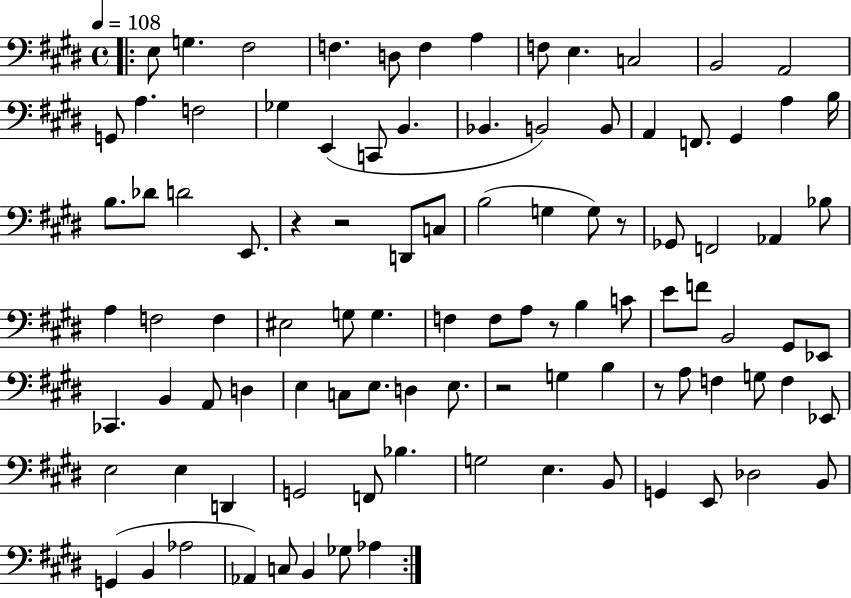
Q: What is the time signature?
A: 4/4